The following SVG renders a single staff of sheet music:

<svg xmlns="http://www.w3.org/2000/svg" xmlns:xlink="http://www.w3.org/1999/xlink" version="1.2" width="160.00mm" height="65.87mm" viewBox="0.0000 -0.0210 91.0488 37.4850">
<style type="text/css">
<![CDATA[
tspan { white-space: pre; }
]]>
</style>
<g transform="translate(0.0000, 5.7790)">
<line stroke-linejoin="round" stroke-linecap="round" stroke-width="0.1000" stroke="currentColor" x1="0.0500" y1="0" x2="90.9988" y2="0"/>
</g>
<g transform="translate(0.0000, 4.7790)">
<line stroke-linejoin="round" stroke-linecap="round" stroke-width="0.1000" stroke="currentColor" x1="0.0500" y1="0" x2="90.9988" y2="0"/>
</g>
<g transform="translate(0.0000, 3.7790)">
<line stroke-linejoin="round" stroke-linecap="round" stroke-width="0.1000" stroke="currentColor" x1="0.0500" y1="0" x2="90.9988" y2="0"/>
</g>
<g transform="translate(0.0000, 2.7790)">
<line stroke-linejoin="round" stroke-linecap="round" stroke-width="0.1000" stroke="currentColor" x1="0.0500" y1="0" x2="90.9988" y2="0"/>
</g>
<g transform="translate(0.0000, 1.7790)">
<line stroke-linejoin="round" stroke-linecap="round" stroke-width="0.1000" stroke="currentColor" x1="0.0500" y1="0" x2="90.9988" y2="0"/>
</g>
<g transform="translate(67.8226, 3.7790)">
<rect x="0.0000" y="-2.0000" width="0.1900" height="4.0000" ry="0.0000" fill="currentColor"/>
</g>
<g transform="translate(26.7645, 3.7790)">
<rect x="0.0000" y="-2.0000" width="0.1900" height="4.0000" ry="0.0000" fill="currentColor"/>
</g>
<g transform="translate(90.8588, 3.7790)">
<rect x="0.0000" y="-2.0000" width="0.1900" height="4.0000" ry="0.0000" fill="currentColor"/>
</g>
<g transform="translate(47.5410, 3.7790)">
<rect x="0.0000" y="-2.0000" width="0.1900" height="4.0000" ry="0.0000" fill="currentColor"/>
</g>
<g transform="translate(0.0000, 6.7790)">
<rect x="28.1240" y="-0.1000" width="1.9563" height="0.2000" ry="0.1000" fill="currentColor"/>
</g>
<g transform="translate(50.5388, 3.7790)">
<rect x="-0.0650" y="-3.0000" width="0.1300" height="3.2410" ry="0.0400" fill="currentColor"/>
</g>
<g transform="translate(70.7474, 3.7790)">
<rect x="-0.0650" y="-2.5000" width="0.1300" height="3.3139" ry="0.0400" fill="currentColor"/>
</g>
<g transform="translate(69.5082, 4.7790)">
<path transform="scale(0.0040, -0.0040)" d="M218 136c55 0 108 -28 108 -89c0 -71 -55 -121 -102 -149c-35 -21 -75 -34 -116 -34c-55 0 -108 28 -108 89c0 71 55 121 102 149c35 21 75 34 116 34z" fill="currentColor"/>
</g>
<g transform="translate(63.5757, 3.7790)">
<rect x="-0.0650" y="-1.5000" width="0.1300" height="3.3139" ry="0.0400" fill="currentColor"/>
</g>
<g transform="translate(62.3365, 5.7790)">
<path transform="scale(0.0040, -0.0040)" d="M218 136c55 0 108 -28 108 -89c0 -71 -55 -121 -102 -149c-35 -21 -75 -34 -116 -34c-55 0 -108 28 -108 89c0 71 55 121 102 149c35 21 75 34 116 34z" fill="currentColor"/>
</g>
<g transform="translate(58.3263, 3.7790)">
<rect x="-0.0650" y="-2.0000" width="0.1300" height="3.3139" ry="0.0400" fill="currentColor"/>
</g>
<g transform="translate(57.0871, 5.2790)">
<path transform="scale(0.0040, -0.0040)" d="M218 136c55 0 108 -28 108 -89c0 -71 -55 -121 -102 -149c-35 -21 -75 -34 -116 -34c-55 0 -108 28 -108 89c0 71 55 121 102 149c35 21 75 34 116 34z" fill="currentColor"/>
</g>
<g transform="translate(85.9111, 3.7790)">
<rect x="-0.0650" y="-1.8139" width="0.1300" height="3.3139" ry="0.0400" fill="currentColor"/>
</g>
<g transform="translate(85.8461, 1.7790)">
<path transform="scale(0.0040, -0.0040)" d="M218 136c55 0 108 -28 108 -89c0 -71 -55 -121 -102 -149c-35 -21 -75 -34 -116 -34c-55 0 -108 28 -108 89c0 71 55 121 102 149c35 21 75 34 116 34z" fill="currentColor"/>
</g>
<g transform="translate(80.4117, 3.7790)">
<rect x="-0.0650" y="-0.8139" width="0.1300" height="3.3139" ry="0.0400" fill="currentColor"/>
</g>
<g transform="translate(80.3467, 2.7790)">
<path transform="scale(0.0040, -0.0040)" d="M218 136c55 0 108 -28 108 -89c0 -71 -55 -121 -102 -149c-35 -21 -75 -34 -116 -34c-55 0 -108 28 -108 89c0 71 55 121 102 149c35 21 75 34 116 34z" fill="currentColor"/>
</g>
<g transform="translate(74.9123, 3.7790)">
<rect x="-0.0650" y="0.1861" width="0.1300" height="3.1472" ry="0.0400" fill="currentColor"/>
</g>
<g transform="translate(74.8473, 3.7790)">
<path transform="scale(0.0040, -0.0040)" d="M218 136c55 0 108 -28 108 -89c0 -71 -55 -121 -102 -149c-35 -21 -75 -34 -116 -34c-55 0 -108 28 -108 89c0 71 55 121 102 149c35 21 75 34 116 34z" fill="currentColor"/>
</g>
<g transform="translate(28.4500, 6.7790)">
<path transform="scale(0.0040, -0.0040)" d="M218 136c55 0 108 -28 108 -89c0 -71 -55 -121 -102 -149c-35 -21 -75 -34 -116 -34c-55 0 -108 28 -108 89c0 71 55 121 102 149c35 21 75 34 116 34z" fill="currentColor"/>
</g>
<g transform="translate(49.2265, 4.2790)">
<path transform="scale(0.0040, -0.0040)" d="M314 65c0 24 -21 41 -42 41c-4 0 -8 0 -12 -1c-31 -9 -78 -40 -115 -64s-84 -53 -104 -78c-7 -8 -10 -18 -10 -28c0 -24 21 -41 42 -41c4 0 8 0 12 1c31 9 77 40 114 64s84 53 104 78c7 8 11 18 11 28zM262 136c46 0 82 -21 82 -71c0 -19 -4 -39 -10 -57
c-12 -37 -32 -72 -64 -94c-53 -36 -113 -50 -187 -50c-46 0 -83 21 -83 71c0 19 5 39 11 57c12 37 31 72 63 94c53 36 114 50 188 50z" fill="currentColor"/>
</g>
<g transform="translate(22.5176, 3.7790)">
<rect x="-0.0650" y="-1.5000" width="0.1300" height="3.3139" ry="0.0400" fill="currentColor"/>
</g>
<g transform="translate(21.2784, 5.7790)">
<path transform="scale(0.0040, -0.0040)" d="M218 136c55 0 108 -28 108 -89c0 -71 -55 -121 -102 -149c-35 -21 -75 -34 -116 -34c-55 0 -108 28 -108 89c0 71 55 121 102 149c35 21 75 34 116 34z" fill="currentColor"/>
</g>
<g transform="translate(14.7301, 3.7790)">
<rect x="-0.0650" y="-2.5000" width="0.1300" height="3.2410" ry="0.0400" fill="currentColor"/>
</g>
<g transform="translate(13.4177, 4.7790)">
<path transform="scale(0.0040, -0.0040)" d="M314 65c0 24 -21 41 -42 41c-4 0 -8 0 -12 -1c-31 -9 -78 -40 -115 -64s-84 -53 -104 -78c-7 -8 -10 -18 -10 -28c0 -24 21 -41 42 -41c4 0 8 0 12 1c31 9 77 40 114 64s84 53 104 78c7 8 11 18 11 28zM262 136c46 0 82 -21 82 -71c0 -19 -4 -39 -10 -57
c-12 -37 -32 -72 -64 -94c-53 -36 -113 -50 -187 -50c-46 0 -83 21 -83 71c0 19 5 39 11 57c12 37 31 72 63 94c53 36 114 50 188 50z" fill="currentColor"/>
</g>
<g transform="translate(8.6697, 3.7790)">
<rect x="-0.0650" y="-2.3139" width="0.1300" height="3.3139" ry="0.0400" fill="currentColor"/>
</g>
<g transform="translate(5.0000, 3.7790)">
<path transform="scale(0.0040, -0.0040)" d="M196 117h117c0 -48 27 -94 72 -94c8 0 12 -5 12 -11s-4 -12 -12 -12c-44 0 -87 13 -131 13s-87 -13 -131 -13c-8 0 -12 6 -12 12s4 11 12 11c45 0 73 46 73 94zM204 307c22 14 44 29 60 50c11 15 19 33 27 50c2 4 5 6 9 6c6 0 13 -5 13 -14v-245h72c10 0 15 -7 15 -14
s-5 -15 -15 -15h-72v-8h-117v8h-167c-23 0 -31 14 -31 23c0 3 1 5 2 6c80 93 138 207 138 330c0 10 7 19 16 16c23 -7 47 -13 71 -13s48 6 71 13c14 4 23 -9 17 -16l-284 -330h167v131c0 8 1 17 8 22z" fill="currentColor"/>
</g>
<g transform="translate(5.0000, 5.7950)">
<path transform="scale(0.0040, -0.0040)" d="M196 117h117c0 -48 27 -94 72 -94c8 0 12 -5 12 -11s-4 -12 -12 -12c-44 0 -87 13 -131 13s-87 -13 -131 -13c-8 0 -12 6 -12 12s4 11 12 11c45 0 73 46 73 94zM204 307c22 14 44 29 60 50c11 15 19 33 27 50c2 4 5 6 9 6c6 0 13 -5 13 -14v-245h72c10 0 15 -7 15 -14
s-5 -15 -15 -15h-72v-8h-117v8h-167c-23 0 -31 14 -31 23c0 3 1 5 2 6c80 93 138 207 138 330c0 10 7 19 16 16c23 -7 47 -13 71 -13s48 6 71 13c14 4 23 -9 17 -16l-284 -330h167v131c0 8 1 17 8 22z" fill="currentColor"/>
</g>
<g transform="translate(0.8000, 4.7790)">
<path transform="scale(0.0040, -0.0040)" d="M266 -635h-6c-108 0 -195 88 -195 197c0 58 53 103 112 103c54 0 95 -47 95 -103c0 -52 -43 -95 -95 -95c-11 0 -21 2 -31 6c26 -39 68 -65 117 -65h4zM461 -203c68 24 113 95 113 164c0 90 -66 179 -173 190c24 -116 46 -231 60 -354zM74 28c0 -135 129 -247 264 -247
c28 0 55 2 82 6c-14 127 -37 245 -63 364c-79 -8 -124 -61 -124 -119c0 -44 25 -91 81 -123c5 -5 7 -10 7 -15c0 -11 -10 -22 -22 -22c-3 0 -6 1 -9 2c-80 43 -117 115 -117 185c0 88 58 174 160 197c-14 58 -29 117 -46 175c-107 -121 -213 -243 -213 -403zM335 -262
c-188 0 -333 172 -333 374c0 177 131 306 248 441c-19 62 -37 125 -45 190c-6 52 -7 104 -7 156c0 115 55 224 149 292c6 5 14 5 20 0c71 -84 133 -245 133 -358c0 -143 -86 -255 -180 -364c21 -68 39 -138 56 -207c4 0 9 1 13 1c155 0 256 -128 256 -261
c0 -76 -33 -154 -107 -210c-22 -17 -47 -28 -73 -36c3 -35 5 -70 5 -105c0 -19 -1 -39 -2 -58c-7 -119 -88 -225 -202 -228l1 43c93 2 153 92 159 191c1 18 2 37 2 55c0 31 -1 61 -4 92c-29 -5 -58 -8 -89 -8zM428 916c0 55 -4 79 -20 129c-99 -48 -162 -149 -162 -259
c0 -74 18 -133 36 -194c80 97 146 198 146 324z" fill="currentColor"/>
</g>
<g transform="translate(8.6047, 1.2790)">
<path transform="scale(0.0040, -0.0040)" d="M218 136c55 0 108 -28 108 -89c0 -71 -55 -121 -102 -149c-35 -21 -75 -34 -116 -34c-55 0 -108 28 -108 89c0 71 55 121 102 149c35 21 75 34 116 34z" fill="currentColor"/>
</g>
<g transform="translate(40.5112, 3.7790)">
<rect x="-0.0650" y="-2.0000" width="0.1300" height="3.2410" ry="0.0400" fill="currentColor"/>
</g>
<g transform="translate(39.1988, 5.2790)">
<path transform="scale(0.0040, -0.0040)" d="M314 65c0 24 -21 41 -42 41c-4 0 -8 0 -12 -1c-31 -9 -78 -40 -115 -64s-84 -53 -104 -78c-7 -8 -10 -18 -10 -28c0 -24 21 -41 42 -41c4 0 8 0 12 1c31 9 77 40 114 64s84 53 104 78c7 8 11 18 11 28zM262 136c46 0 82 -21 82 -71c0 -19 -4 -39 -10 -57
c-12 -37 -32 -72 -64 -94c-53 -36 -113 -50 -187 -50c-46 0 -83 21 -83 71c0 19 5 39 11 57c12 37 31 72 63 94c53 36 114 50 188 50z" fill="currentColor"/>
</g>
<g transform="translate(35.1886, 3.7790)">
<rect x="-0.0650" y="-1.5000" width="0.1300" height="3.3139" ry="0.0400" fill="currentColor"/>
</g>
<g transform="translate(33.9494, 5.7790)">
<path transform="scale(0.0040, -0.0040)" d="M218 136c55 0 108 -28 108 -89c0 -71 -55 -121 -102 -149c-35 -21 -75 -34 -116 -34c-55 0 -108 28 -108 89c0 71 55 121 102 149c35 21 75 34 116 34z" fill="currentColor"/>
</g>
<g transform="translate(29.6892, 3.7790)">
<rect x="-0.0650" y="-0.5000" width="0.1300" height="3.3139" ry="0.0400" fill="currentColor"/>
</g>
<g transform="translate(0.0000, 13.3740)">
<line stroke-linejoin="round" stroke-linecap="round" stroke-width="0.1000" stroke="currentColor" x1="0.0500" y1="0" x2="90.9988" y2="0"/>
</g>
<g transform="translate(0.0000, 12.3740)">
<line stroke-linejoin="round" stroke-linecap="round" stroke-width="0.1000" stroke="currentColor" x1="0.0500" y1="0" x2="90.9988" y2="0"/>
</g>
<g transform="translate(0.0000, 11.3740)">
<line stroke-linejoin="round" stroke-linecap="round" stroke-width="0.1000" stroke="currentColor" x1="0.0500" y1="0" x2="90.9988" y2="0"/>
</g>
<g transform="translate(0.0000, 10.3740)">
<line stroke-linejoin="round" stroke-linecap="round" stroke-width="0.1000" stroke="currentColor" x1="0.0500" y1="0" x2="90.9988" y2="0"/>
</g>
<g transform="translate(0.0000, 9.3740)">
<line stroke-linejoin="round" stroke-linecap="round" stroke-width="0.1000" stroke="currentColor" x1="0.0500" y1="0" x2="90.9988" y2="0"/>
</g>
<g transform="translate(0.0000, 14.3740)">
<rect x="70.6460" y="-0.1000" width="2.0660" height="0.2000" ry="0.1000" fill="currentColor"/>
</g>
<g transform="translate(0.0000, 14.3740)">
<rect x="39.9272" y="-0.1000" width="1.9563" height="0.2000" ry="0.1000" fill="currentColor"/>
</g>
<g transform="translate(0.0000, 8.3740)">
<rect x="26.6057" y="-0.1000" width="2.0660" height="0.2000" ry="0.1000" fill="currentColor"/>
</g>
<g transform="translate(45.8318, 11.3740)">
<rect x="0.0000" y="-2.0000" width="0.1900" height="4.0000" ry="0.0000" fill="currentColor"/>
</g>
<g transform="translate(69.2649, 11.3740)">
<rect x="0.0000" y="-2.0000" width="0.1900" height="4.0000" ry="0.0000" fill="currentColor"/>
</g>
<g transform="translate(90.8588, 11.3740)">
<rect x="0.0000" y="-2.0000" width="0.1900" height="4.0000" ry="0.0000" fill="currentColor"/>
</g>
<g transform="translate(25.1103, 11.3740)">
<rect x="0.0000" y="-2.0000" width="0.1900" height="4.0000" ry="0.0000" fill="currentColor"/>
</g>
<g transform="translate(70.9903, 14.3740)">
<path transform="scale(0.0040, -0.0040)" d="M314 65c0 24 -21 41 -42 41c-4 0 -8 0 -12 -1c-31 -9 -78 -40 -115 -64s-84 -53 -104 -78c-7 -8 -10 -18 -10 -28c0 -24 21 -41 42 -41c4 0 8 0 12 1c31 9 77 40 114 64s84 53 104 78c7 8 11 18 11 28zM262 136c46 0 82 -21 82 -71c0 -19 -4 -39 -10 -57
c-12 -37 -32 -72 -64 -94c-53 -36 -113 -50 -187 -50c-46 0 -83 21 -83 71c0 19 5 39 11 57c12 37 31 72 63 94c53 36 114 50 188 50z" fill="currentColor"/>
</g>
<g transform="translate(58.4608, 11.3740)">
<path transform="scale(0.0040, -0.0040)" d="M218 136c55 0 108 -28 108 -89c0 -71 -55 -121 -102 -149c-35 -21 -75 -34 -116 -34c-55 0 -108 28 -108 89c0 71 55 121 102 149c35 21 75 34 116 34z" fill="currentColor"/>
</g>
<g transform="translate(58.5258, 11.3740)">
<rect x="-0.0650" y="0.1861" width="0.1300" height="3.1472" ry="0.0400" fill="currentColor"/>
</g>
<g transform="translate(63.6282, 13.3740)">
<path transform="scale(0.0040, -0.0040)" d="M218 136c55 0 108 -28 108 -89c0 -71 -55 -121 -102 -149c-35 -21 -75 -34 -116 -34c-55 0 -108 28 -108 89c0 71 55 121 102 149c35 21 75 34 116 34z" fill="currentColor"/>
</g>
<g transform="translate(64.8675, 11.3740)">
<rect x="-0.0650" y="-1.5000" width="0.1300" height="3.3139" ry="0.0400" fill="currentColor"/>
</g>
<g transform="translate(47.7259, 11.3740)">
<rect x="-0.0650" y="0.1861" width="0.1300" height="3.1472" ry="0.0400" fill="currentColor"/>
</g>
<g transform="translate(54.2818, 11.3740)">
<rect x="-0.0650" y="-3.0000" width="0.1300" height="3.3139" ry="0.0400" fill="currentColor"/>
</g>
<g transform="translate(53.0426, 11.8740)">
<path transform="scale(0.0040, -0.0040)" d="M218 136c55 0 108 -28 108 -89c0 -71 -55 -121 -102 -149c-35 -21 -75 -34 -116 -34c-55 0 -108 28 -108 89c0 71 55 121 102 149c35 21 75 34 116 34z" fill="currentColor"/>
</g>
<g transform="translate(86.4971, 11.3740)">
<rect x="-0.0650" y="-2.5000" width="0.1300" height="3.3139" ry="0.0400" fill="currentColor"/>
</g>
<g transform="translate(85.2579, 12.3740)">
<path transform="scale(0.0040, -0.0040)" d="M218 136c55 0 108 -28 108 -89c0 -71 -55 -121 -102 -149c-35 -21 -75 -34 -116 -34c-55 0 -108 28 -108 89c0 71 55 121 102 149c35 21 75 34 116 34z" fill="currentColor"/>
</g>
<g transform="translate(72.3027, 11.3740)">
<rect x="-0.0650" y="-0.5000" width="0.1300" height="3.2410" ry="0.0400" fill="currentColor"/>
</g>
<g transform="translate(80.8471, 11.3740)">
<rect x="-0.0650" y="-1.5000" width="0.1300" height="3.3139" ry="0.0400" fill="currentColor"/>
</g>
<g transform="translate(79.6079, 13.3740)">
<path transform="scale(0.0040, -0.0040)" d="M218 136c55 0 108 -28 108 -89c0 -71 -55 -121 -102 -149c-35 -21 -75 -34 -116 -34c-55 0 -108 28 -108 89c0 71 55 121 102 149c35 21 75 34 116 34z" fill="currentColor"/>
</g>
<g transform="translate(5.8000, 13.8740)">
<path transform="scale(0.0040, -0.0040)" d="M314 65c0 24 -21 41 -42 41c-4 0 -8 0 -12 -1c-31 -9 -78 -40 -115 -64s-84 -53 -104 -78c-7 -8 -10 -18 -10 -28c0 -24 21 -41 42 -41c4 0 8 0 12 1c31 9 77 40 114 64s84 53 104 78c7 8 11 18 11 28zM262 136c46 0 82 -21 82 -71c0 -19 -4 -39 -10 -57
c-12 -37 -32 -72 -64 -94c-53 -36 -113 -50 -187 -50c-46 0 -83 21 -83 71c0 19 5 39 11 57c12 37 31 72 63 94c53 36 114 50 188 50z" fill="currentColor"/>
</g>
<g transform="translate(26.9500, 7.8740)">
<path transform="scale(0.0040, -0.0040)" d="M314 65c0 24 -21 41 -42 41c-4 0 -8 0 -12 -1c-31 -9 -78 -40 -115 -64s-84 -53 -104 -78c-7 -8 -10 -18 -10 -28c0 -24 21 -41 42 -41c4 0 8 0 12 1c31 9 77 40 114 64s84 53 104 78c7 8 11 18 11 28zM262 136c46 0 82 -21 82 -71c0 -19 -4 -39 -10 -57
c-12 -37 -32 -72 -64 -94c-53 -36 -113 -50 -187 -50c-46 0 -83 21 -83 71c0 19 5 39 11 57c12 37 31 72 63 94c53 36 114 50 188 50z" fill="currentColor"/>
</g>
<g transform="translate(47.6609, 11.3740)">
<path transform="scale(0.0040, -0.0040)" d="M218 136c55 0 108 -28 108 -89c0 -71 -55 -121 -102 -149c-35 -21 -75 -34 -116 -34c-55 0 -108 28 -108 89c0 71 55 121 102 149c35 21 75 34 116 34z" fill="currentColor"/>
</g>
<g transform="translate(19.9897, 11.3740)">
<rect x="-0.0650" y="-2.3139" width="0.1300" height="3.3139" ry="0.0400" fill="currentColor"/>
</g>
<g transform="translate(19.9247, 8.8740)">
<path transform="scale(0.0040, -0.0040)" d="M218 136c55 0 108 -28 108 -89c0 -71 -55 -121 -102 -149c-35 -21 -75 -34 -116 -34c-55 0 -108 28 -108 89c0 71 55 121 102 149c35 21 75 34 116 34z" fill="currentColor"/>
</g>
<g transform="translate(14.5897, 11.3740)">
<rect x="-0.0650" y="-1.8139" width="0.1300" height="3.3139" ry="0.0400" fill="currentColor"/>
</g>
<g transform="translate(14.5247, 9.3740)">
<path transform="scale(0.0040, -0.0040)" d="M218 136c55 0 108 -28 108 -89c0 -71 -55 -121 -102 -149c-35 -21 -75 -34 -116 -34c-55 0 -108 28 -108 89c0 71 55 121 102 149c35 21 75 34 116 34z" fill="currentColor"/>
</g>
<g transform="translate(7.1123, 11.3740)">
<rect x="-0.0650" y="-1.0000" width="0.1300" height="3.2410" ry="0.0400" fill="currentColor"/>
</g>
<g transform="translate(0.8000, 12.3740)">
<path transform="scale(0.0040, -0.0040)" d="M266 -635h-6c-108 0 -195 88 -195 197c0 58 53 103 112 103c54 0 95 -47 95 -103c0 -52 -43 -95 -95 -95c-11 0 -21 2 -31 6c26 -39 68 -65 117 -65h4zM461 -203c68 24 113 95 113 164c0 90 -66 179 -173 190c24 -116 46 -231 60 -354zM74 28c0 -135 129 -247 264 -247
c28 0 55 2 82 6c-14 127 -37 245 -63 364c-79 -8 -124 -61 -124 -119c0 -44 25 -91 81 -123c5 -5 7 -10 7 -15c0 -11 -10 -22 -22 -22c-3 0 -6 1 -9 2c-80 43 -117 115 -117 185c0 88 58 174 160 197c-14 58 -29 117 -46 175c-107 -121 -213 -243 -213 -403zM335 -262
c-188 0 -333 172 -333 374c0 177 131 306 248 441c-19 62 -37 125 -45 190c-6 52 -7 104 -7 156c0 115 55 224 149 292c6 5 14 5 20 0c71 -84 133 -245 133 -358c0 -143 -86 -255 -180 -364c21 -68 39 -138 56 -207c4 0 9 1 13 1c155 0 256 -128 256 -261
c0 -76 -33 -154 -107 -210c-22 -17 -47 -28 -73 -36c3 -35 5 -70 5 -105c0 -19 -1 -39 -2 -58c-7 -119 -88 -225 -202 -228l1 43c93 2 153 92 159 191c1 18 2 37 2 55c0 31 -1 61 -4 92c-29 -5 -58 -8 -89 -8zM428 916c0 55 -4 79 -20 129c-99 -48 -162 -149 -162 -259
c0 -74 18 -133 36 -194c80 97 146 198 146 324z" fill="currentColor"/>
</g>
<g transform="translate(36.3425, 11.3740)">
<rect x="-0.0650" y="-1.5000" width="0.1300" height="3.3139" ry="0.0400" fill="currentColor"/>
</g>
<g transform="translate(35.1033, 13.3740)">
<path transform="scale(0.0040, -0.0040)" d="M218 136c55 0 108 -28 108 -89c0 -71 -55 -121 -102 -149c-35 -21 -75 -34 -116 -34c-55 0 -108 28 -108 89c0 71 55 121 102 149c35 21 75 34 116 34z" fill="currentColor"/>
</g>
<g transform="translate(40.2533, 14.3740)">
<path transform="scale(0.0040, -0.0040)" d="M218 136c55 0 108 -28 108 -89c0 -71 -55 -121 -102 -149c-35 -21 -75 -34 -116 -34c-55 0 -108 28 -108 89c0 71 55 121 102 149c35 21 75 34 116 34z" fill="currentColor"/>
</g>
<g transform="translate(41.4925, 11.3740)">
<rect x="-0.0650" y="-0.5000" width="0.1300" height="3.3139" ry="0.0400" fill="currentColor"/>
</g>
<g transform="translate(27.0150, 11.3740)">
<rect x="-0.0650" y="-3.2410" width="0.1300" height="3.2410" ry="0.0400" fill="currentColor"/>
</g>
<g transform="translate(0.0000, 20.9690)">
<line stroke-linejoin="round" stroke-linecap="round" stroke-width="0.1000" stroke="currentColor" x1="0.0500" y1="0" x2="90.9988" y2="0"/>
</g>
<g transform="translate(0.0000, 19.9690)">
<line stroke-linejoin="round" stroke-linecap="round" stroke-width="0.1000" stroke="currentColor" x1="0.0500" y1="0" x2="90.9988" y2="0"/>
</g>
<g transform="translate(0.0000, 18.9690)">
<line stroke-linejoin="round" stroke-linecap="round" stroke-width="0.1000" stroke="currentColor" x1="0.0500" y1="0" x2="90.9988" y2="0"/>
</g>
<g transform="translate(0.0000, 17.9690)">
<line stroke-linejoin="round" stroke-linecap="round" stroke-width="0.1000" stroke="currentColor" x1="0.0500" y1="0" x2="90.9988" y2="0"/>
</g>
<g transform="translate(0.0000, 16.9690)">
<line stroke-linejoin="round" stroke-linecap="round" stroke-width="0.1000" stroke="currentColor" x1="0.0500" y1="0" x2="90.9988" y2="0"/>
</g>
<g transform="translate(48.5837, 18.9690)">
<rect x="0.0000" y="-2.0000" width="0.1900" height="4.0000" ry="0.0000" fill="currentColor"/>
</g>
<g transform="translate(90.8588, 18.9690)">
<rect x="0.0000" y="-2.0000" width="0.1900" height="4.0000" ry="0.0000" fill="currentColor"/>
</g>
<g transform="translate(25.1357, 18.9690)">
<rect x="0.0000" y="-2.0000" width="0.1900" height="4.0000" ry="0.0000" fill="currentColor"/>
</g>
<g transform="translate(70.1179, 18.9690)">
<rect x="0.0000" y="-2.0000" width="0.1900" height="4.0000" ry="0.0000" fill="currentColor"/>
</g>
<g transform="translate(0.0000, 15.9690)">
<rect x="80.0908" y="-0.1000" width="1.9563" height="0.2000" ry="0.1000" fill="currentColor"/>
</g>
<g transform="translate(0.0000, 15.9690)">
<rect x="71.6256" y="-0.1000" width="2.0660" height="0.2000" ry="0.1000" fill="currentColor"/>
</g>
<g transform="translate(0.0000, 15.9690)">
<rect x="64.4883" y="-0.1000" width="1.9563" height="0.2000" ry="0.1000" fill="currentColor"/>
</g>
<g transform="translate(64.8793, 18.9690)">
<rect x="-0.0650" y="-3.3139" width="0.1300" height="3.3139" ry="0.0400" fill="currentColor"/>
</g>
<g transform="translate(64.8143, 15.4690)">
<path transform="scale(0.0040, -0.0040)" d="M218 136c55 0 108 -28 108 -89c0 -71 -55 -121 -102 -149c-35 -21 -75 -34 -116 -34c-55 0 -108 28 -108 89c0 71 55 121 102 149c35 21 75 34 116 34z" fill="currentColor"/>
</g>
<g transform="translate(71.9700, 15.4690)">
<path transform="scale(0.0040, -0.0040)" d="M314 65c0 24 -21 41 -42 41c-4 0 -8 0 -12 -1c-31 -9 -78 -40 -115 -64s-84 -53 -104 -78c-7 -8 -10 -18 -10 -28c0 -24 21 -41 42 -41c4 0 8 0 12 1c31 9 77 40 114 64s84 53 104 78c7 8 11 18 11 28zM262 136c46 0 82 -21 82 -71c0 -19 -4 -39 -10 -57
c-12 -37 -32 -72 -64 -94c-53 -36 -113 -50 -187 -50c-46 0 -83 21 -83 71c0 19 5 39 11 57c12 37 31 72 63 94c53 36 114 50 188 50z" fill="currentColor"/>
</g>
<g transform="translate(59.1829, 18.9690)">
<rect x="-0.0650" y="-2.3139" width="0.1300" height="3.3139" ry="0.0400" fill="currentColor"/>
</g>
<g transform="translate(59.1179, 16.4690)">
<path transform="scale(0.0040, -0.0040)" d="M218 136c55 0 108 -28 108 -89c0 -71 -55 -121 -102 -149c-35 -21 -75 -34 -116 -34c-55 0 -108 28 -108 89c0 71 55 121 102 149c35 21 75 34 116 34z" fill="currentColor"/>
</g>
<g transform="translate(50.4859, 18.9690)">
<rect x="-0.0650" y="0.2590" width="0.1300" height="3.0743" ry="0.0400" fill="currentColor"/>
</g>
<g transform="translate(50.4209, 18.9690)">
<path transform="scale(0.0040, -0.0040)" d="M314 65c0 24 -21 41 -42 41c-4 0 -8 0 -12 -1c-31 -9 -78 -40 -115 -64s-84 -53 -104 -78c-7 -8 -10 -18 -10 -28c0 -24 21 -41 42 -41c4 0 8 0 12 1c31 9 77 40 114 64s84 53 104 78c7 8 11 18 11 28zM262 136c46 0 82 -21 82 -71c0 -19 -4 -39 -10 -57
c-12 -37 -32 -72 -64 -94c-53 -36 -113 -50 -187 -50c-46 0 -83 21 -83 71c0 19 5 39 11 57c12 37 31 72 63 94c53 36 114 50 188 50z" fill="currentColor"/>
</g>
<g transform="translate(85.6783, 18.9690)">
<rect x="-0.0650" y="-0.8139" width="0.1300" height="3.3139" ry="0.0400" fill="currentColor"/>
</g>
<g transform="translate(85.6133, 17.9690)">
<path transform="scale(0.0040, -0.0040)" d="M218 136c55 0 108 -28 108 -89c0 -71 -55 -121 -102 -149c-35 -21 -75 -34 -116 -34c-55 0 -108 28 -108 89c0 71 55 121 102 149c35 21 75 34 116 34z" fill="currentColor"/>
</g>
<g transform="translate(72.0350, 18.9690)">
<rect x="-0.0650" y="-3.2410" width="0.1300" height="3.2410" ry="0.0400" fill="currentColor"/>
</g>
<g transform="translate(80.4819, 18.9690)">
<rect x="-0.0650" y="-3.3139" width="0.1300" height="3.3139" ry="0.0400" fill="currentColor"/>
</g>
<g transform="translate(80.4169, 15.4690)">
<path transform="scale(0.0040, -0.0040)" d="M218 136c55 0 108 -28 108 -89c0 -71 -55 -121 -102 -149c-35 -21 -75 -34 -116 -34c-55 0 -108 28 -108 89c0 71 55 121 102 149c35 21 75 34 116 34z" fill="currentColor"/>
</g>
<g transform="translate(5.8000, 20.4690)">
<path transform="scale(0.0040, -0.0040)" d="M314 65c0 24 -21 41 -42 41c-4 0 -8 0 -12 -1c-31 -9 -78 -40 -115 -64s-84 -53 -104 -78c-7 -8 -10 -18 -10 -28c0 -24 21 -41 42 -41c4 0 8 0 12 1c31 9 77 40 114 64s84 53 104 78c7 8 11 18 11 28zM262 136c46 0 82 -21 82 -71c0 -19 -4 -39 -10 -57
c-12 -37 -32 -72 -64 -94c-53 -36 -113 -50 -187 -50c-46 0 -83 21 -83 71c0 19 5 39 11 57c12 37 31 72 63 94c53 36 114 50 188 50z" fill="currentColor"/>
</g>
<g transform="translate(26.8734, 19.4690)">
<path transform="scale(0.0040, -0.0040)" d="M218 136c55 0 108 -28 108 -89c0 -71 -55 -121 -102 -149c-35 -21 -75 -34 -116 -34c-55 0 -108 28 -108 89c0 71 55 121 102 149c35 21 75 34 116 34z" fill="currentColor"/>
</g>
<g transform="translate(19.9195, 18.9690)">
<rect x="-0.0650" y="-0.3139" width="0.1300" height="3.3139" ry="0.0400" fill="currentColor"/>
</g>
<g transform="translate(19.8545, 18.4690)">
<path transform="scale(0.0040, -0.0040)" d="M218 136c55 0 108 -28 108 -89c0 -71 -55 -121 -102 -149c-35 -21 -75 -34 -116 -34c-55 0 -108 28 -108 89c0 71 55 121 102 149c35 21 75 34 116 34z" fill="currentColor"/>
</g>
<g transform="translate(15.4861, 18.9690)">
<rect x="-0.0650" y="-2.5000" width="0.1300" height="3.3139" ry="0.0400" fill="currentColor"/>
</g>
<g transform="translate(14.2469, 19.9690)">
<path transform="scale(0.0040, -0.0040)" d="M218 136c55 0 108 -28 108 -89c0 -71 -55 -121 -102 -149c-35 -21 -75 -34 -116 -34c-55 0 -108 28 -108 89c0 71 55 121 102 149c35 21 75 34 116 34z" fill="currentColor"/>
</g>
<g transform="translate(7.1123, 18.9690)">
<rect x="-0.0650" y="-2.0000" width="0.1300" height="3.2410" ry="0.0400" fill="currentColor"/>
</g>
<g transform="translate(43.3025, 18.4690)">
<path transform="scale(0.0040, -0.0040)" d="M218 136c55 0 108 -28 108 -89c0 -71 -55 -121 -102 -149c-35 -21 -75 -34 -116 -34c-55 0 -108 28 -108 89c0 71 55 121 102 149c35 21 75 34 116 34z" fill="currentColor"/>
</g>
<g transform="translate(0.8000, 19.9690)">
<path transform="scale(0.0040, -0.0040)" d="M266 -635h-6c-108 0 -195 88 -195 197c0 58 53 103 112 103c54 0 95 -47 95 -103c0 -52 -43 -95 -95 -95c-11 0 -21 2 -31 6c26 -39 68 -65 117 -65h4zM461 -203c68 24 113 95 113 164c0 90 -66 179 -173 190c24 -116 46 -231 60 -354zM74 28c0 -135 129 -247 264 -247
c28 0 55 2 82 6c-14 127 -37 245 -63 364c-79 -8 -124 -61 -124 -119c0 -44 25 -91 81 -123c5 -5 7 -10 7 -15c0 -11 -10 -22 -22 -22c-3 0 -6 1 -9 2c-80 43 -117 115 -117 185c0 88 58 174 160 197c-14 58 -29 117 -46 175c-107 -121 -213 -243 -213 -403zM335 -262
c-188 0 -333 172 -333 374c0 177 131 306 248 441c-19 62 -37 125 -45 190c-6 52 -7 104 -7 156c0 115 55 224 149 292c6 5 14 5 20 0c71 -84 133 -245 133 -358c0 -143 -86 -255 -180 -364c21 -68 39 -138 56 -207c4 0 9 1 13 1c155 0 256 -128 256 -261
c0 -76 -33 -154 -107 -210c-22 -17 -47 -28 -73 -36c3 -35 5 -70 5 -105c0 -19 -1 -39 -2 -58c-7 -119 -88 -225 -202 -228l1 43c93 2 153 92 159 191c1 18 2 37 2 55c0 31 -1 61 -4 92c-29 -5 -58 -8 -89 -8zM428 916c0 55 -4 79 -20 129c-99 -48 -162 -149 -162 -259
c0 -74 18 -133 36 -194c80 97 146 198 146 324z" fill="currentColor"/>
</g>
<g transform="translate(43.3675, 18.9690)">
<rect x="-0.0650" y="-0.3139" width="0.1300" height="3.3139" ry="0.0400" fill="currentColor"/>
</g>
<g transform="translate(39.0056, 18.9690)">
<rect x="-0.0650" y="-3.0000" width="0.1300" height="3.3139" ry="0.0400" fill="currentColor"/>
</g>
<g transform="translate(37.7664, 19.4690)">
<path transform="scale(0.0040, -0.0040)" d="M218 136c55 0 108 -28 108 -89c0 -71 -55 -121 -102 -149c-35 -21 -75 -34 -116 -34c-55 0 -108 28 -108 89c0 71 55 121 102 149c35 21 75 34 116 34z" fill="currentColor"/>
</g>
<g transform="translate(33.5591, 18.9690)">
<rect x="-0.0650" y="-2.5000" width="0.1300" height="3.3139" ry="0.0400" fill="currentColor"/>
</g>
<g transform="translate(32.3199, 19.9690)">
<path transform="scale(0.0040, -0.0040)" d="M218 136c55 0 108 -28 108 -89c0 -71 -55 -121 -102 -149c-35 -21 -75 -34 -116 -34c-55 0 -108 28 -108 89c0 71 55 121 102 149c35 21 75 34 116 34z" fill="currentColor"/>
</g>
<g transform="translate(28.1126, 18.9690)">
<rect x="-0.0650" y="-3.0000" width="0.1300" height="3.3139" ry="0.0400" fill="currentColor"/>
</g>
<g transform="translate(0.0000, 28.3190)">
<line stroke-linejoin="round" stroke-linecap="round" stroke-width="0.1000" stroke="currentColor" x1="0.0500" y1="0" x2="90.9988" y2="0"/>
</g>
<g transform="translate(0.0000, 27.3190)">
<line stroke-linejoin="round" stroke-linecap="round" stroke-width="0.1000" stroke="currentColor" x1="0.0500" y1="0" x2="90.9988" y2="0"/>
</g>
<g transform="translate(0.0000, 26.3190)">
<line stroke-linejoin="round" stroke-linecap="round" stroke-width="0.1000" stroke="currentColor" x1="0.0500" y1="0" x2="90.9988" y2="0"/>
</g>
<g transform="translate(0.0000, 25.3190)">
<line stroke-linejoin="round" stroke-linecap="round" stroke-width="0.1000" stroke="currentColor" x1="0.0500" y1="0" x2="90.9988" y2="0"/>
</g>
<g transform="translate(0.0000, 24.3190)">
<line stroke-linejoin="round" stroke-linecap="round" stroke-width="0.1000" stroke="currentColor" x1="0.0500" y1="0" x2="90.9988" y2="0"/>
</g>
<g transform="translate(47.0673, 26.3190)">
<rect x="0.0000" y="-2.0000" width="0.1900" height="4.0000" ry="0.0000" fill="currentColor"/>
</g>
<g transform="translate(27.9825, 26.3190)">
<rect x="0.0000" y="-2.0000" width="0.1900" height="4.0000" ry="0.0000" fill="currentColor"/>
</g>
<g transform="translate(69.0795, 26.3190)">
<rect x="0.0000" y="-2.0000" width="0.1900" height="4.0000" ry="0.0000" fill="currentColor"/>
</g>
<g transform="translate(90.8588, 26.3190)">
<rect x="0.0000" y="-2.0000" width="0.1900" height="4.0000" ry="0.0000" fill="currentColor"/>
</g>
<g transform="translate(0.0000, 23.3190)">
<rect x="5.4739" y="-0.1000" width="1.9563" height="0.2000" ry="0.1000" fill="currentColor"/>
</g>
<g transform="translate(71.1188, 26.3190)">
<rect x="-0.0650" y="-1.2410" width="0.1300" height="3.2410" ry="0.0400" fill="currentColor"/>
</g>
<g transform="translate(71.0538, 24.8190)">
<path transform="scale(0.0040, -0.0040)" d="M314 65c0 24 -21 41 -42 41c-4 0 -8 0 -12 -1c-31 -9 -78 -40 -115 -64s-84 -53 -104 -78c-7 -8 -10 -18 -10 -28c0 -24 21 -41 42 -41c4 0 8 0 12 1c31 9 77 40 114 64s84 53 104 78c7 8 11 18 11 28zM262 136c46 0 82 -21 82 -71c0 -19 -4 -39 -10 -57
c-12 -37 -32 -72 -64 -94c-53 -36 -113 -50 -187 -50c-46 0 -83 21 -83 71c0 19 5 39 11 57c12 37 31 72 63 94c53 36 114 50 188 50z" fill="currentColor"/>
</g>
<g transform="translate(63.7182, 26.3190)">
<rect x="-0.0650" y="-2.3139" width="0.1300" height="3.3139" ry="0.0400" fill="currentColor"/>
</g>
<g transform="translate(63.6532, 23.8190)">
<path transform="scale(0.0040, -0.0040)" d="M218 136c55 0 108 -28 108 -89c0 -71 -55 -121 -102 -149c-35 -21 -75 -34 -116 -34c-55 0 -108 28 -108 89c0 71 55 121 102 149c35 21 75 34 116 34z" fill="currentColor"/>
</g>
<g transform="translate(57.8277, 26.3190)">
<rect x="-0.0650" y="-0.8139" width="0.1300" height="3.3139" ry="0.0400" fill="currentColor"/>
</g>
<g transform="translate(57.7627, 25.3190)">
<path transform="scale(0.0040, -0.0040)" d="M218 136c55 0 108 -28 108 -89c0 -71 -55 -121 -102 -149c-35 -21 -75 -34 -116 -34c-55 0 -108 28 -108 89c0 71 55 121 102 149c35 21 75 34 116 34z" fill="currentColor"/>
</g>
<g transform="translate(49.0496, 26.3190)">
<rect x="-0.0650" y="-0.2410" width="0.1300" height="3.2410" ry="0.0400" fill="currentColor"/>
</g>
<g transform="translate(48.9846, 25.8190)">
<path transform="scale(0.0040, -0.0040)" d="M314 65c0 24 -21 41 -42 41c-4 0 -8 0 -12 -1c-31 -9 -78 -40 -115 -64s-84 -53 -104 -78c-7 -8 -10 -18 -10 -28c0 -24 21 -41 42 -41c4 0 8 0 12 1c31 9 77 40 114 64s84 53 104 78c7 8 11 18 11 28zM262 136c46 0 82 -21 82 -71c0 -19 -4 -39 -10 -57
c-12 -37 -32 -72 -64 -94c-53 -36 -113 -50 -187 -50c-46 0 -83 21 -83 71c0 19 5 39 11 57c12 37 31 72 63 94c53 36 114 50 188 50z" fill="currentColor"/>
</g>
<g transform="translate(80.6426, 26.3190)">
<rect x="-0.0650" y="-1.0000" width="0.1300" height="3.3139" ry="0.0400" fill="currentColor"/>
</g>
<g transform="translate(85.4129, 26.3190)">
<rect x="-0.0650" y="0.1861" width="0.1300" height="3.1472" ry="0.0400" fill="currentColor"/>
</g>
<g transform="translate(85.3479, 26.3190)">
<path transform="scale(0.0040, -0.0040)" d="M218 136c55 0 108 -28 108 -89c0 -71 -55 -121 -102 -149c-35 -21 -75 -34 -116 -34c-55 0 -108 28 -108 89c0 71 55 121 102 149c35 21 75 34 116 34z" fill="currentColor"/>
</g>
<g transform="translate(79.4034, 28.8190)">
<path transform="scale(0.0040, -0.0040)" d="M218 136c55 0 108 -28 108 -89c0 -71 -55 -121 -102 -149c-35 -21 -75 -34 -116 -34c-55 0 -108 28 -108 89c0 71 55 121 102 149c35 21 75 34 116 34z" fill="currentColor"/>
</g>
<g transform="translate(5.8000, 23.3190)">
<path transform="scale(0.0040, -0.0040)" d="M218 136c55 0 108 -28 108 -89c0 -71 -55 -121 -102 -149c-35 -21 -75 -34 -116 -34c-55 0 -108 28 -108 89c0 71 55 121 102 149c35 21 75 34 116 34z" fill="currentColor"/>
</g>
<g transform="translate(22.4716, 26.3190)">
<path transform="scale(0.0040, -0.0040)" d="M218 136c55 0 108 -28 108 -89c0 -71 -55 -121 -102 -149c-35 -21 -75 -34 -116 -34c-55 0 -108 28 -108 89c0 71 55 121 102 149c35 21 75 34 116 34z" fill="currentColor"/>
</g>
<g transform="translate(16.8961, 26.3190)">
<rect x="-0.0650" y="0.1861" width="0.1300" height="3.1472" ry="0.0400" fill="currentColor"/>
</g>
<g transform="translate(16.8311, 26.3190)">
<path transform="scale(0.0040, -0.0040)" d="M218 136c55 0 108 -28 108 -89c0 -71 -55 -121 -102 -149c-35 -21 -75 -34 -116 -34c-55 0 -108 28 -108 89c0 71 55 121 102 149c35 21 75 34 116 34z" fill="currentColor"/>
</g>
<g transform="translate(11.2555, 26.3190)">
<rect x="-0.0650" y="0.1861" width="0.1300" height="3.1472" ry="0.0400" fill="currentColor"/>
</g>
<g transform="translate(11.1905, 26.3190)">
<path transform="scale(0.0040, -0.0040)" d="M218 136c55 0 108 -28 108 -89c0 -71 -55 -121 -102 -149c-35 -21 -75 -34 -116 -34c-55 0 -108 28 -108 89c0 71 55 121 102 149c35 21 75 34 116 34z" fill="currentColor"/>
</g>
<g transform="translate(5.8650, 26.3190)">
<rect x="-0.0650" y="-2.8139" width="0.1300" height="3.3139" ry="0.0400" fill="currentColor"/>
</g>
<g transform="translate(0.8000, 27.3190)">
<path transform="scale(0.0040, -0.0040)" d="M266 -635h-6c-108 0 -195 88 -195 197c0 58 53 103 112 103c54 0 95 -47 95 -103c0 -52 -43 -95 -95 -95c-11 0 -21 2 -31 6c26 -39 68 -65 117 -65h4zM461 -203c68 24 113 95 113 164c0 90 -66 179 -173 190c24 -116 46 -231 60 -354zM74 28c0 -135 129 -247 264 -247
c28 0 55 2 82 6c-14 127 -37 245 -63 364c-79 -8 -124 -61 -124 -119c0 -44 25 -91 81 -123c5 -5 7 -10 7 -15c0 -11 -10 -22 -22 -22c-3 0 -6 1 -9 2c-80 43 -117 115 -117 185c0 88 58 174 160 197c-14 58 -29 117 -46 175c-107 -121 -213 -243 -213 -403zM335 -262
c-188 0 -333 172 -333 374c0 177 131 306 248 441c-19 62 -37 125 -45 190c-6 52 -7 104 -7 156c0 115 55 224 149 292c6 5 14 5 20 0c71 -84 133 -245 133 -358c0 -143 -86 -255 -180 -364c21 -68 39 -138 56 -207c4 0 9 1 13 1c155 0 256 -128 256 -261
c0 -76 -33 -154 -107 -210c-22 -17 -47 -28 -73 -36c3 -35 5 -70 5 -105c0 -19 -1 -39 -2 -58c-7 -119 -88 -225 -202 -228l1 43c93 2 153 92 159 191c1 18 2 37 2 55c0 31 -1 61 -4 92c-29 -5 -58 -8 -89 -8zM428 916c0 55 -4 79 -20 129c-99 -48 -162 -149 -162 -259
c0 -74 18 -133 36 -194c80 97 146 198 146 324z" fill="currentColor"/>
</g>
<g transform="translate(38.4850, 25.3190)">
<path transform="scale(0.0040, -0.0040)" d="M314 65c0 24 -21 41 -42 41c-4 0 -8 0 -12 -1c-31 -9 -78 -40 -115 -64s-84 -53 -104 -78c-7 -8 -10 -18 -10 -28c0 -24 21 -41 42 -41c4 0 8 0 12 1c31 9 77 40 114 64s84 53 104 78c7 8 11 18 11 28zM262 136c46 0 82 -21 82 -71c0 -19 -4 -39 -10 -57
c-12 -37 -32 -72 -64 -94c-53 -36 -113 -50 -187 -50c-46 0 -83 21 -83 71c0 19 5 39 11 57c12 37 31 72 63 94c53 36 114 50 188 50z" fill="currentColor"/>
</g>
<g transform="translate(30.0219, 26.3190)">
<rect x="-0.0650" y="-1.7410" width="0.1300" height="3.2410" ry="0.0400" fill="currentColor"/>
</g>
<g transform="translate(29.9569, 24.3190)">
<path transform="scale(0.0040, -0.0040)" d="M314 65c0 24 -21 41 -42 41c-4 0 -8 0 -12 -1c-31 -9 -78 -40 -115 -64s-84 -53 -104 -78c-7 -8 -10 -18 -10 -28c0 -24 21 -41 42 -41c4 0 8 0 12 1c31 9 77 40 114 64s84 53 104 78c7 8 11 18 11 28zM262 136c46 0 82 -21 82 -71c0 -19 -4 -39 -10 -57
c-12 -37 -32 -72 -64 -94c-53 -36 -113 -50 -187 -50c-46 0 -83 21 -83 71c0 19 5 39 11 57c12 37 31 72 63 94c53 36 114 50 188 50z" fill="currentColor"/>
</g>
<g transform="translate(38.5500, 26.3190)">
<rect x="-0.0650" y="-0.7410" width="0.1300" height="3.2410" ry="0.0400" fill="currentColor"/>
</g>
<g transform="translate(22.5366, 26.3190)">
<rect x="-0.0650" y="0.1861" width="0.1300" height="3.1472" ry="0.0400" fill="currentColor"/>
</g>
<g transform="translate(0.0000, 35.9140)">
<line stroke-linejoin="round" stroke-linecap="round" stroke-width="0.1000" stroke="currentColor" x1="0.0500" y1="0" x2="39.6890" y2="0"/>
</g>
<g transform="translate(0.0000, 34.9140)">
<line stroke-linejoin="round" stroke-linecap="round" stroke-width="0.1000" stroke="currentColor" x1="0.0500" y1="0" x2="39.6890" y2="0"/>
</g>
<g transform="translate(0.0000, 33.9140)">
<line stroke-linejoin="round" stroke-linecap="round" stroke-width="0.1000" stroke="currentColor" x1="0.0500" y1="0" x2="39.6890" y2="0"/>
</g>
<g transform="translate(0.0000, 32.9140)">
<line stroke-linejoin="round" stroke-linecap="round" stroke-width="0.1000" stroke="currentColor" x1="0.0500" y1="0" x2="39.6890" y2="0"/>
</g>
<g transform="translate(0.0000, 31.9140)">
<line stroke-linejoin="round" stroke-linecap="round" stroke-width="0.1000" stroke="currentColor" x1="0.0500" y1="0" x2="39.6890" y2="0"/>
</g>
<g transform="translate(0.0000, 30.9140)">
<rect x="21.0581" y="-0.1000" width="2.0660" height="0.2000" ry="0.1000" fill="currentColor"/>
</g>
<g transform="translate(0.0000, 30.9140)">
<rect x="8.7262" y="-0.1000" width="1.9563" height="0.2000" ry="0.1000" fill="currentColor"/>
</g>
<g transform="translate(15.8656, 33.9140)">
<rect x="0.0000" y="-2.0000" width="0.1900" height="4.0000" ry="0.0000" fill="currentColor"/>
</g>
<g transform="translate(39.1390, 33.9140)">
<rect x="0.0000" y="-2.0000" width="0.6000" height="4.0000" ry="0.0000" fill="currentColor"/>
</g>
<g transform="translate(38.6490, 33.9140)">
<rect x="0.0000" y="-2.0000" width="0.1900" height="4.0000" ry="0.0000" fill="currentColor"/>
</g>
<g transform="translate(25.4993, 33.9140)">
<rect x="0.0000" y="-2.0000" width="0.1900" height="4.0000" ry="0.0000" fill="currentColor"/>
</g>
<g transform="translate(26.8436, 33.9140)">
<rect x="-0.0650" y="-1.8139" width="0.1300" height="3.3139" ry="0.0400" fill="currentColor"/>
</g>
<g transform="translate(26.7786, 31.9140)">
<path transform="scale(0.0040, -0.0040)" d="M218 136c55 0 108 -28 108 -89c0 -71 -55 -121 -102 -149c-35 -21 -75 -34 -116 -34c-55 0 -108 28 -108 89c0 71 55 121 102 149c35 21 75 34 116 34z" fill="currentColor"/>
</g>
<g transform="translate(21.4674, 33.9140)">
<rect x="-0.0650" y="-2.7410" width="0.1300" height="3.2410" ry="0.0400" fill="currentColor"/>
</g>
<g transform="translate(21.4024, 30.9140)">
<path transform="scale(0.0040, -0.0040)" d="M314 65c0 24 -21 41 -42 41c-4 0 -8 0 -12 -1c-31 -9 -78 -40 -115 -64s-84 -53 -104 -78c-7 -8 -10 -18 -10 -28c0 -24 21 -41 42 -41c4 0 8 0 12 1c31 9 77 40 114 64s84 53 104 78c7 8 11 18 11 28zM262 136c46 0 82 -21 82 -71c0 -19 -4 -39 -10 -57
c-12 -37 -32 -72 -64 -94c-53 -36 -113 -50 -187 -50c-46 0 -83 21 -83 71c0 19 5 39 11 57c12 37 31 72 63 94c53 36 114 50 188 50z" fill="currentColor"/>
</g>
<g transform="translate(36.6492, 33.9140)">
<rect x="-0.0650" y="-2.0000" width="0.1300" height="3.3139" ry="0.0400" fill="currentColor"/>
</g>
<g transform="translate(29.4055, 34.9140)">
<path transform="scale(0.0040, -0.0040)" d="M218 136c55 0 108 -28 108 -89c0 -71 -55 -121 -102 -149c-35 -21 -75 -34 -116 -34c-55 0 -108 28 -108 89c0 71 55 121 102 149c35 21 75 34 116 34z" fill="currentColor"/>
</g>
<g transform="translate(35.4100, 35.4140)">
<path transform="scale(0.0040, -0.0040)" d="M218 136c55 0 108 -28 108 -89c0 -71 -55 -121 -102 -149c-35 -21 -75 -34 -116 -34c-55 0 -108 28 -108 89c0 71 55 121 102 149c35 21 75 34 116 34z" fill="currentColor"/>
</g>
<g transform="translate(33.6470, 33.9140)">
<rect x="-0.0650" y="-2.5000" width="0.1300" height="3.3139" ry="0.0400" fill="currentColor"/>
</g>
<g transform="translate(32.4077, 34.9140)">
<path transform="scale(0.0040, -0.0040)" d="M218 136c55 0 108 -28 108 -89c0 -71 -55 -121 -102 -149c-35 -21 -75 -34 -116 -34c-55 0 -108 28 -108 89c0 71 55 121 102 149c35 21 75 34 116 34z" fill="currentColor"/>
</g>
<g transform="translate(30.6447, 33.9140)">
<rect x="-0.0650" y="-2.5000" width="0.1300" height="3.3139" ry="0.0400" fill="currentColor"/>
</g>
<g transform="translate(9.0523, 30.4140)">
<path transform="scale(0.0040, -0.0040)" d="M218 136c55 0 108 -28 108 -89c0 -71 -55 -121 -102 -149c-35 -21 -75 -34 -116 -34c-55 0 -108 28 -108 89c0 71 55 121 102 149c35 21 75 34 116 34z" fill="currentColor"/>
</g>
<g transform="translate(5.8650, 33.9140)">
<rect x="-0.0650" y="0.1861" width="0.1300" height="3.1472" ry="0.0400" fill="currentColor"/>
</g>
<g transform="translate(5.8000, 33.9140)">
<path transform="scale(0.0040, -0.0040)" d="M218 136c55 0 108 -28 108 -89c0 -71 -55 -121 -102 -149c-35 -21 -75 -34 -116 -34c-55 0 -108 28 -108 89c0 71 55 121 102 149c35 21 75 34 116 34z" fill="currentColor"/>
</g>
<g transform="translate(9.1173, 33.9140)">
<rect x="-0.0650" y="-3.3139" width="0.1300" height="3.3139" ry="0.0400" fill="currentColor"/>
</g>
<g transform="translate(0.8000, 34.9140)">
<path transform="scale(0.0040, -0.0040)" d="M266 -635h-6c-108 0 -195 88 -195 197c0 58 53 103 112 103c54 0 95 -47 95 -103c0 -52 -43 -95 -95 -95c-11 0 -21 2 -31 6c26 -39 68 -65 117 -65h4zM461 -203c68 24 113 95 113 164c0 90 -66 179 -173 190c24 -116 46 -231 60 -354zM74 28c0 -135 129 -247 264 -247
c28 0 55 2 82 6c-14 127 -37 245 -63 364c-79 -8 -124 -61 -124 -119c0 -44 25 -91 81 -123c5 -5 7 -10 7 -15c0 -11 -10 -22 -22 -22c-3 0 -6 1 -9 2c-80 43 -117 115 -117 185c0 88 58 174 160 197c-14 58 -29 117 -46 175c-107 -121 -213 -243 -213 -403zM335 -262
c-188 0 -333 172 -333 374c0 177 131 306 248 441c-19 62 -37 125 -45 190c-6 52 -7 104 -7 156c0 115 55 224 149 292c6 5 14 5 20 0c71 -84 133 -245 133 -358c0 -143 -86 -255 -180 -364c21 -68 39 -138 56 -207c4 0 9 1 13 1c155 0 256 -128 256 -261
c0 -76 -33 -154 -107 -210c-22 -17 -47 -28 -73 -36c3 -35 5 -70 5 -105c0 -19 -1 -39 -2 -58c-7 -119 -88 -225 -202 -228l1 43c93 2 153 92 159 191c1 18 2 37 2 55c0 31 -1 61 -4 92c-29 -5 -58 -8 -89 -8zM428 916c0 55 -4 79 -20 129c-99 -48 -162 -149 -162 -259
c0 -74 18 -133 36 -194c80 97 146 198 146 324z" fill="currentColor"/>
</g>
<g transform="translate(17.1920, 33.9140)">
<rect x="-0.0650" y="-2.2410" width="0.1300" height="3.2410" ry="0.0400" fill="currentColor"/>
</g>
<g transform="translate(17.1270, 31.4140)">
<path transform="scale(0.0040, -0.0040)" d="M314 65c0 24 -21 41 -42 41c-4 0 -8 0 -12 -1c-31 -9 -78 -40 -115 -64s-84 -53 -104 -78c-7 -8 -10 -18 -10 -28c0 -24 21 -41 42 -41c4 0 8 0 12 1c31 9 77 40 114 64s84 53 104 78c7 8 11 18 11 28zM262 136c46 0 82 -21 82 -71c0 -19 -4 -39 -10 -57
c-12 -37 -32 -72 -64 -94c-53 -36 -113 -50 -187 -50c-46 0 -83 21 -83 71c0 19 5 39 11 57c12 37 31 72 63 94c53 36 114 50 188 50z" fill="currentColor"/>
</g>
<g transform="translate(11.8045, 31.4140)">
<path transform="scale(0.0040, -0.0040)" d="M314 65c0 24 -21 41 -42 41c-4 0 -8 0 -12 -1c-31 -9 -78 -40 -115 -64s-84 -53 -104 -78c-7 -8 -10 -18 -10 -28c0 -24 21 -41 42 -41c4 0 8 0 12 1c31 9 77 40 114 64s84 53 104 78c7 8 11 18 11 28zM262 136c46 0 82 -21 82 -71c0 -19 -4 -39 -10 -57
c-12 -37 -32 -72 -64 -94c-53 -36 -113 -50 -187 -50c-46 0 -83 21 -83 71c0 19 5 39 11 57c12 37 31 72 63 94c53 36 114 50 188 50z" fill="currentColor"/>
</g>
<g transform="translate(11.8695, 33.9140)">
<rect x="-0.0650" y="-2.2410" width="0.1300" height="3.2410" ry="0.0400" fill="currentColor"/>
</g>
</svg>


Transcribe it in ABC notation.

X:1
T:
M:4/4
L:1/8
K:C
g2 G4 E2 | C2 E2 F4 | A4 F2 E2 | G2 B2 d2 f2 |
D4 f2 g2 | b4 E2 C2 | B2 A2 B2 E2 | C4 E2 G2 |
F4 G2 c2 | A2 G2 A2 c2 | B4 g2 b2 | b4 b2 d2 |
a2 B2 B2 B2 | f4 d4 | c4 d2 g2 | e4 D2 B2 |
B2 b2 g4 | g4 a4 | f2 G2 G2 F2 |]